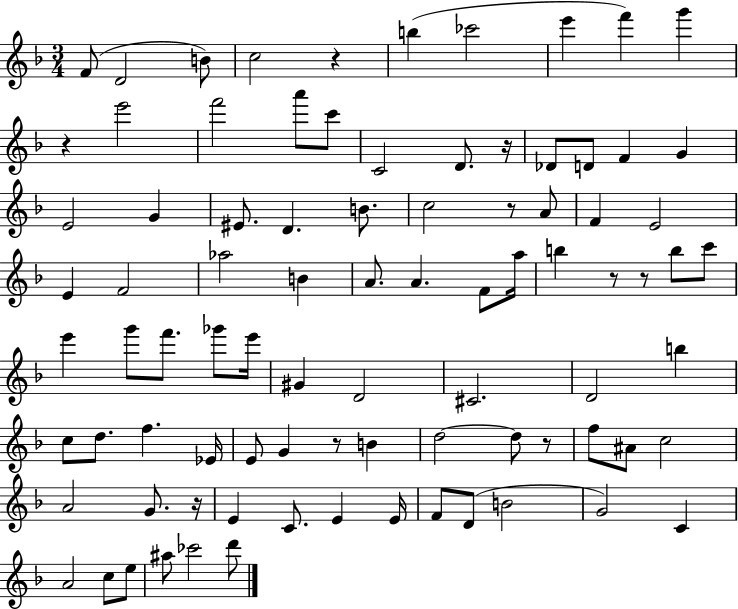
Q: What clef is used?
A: treble